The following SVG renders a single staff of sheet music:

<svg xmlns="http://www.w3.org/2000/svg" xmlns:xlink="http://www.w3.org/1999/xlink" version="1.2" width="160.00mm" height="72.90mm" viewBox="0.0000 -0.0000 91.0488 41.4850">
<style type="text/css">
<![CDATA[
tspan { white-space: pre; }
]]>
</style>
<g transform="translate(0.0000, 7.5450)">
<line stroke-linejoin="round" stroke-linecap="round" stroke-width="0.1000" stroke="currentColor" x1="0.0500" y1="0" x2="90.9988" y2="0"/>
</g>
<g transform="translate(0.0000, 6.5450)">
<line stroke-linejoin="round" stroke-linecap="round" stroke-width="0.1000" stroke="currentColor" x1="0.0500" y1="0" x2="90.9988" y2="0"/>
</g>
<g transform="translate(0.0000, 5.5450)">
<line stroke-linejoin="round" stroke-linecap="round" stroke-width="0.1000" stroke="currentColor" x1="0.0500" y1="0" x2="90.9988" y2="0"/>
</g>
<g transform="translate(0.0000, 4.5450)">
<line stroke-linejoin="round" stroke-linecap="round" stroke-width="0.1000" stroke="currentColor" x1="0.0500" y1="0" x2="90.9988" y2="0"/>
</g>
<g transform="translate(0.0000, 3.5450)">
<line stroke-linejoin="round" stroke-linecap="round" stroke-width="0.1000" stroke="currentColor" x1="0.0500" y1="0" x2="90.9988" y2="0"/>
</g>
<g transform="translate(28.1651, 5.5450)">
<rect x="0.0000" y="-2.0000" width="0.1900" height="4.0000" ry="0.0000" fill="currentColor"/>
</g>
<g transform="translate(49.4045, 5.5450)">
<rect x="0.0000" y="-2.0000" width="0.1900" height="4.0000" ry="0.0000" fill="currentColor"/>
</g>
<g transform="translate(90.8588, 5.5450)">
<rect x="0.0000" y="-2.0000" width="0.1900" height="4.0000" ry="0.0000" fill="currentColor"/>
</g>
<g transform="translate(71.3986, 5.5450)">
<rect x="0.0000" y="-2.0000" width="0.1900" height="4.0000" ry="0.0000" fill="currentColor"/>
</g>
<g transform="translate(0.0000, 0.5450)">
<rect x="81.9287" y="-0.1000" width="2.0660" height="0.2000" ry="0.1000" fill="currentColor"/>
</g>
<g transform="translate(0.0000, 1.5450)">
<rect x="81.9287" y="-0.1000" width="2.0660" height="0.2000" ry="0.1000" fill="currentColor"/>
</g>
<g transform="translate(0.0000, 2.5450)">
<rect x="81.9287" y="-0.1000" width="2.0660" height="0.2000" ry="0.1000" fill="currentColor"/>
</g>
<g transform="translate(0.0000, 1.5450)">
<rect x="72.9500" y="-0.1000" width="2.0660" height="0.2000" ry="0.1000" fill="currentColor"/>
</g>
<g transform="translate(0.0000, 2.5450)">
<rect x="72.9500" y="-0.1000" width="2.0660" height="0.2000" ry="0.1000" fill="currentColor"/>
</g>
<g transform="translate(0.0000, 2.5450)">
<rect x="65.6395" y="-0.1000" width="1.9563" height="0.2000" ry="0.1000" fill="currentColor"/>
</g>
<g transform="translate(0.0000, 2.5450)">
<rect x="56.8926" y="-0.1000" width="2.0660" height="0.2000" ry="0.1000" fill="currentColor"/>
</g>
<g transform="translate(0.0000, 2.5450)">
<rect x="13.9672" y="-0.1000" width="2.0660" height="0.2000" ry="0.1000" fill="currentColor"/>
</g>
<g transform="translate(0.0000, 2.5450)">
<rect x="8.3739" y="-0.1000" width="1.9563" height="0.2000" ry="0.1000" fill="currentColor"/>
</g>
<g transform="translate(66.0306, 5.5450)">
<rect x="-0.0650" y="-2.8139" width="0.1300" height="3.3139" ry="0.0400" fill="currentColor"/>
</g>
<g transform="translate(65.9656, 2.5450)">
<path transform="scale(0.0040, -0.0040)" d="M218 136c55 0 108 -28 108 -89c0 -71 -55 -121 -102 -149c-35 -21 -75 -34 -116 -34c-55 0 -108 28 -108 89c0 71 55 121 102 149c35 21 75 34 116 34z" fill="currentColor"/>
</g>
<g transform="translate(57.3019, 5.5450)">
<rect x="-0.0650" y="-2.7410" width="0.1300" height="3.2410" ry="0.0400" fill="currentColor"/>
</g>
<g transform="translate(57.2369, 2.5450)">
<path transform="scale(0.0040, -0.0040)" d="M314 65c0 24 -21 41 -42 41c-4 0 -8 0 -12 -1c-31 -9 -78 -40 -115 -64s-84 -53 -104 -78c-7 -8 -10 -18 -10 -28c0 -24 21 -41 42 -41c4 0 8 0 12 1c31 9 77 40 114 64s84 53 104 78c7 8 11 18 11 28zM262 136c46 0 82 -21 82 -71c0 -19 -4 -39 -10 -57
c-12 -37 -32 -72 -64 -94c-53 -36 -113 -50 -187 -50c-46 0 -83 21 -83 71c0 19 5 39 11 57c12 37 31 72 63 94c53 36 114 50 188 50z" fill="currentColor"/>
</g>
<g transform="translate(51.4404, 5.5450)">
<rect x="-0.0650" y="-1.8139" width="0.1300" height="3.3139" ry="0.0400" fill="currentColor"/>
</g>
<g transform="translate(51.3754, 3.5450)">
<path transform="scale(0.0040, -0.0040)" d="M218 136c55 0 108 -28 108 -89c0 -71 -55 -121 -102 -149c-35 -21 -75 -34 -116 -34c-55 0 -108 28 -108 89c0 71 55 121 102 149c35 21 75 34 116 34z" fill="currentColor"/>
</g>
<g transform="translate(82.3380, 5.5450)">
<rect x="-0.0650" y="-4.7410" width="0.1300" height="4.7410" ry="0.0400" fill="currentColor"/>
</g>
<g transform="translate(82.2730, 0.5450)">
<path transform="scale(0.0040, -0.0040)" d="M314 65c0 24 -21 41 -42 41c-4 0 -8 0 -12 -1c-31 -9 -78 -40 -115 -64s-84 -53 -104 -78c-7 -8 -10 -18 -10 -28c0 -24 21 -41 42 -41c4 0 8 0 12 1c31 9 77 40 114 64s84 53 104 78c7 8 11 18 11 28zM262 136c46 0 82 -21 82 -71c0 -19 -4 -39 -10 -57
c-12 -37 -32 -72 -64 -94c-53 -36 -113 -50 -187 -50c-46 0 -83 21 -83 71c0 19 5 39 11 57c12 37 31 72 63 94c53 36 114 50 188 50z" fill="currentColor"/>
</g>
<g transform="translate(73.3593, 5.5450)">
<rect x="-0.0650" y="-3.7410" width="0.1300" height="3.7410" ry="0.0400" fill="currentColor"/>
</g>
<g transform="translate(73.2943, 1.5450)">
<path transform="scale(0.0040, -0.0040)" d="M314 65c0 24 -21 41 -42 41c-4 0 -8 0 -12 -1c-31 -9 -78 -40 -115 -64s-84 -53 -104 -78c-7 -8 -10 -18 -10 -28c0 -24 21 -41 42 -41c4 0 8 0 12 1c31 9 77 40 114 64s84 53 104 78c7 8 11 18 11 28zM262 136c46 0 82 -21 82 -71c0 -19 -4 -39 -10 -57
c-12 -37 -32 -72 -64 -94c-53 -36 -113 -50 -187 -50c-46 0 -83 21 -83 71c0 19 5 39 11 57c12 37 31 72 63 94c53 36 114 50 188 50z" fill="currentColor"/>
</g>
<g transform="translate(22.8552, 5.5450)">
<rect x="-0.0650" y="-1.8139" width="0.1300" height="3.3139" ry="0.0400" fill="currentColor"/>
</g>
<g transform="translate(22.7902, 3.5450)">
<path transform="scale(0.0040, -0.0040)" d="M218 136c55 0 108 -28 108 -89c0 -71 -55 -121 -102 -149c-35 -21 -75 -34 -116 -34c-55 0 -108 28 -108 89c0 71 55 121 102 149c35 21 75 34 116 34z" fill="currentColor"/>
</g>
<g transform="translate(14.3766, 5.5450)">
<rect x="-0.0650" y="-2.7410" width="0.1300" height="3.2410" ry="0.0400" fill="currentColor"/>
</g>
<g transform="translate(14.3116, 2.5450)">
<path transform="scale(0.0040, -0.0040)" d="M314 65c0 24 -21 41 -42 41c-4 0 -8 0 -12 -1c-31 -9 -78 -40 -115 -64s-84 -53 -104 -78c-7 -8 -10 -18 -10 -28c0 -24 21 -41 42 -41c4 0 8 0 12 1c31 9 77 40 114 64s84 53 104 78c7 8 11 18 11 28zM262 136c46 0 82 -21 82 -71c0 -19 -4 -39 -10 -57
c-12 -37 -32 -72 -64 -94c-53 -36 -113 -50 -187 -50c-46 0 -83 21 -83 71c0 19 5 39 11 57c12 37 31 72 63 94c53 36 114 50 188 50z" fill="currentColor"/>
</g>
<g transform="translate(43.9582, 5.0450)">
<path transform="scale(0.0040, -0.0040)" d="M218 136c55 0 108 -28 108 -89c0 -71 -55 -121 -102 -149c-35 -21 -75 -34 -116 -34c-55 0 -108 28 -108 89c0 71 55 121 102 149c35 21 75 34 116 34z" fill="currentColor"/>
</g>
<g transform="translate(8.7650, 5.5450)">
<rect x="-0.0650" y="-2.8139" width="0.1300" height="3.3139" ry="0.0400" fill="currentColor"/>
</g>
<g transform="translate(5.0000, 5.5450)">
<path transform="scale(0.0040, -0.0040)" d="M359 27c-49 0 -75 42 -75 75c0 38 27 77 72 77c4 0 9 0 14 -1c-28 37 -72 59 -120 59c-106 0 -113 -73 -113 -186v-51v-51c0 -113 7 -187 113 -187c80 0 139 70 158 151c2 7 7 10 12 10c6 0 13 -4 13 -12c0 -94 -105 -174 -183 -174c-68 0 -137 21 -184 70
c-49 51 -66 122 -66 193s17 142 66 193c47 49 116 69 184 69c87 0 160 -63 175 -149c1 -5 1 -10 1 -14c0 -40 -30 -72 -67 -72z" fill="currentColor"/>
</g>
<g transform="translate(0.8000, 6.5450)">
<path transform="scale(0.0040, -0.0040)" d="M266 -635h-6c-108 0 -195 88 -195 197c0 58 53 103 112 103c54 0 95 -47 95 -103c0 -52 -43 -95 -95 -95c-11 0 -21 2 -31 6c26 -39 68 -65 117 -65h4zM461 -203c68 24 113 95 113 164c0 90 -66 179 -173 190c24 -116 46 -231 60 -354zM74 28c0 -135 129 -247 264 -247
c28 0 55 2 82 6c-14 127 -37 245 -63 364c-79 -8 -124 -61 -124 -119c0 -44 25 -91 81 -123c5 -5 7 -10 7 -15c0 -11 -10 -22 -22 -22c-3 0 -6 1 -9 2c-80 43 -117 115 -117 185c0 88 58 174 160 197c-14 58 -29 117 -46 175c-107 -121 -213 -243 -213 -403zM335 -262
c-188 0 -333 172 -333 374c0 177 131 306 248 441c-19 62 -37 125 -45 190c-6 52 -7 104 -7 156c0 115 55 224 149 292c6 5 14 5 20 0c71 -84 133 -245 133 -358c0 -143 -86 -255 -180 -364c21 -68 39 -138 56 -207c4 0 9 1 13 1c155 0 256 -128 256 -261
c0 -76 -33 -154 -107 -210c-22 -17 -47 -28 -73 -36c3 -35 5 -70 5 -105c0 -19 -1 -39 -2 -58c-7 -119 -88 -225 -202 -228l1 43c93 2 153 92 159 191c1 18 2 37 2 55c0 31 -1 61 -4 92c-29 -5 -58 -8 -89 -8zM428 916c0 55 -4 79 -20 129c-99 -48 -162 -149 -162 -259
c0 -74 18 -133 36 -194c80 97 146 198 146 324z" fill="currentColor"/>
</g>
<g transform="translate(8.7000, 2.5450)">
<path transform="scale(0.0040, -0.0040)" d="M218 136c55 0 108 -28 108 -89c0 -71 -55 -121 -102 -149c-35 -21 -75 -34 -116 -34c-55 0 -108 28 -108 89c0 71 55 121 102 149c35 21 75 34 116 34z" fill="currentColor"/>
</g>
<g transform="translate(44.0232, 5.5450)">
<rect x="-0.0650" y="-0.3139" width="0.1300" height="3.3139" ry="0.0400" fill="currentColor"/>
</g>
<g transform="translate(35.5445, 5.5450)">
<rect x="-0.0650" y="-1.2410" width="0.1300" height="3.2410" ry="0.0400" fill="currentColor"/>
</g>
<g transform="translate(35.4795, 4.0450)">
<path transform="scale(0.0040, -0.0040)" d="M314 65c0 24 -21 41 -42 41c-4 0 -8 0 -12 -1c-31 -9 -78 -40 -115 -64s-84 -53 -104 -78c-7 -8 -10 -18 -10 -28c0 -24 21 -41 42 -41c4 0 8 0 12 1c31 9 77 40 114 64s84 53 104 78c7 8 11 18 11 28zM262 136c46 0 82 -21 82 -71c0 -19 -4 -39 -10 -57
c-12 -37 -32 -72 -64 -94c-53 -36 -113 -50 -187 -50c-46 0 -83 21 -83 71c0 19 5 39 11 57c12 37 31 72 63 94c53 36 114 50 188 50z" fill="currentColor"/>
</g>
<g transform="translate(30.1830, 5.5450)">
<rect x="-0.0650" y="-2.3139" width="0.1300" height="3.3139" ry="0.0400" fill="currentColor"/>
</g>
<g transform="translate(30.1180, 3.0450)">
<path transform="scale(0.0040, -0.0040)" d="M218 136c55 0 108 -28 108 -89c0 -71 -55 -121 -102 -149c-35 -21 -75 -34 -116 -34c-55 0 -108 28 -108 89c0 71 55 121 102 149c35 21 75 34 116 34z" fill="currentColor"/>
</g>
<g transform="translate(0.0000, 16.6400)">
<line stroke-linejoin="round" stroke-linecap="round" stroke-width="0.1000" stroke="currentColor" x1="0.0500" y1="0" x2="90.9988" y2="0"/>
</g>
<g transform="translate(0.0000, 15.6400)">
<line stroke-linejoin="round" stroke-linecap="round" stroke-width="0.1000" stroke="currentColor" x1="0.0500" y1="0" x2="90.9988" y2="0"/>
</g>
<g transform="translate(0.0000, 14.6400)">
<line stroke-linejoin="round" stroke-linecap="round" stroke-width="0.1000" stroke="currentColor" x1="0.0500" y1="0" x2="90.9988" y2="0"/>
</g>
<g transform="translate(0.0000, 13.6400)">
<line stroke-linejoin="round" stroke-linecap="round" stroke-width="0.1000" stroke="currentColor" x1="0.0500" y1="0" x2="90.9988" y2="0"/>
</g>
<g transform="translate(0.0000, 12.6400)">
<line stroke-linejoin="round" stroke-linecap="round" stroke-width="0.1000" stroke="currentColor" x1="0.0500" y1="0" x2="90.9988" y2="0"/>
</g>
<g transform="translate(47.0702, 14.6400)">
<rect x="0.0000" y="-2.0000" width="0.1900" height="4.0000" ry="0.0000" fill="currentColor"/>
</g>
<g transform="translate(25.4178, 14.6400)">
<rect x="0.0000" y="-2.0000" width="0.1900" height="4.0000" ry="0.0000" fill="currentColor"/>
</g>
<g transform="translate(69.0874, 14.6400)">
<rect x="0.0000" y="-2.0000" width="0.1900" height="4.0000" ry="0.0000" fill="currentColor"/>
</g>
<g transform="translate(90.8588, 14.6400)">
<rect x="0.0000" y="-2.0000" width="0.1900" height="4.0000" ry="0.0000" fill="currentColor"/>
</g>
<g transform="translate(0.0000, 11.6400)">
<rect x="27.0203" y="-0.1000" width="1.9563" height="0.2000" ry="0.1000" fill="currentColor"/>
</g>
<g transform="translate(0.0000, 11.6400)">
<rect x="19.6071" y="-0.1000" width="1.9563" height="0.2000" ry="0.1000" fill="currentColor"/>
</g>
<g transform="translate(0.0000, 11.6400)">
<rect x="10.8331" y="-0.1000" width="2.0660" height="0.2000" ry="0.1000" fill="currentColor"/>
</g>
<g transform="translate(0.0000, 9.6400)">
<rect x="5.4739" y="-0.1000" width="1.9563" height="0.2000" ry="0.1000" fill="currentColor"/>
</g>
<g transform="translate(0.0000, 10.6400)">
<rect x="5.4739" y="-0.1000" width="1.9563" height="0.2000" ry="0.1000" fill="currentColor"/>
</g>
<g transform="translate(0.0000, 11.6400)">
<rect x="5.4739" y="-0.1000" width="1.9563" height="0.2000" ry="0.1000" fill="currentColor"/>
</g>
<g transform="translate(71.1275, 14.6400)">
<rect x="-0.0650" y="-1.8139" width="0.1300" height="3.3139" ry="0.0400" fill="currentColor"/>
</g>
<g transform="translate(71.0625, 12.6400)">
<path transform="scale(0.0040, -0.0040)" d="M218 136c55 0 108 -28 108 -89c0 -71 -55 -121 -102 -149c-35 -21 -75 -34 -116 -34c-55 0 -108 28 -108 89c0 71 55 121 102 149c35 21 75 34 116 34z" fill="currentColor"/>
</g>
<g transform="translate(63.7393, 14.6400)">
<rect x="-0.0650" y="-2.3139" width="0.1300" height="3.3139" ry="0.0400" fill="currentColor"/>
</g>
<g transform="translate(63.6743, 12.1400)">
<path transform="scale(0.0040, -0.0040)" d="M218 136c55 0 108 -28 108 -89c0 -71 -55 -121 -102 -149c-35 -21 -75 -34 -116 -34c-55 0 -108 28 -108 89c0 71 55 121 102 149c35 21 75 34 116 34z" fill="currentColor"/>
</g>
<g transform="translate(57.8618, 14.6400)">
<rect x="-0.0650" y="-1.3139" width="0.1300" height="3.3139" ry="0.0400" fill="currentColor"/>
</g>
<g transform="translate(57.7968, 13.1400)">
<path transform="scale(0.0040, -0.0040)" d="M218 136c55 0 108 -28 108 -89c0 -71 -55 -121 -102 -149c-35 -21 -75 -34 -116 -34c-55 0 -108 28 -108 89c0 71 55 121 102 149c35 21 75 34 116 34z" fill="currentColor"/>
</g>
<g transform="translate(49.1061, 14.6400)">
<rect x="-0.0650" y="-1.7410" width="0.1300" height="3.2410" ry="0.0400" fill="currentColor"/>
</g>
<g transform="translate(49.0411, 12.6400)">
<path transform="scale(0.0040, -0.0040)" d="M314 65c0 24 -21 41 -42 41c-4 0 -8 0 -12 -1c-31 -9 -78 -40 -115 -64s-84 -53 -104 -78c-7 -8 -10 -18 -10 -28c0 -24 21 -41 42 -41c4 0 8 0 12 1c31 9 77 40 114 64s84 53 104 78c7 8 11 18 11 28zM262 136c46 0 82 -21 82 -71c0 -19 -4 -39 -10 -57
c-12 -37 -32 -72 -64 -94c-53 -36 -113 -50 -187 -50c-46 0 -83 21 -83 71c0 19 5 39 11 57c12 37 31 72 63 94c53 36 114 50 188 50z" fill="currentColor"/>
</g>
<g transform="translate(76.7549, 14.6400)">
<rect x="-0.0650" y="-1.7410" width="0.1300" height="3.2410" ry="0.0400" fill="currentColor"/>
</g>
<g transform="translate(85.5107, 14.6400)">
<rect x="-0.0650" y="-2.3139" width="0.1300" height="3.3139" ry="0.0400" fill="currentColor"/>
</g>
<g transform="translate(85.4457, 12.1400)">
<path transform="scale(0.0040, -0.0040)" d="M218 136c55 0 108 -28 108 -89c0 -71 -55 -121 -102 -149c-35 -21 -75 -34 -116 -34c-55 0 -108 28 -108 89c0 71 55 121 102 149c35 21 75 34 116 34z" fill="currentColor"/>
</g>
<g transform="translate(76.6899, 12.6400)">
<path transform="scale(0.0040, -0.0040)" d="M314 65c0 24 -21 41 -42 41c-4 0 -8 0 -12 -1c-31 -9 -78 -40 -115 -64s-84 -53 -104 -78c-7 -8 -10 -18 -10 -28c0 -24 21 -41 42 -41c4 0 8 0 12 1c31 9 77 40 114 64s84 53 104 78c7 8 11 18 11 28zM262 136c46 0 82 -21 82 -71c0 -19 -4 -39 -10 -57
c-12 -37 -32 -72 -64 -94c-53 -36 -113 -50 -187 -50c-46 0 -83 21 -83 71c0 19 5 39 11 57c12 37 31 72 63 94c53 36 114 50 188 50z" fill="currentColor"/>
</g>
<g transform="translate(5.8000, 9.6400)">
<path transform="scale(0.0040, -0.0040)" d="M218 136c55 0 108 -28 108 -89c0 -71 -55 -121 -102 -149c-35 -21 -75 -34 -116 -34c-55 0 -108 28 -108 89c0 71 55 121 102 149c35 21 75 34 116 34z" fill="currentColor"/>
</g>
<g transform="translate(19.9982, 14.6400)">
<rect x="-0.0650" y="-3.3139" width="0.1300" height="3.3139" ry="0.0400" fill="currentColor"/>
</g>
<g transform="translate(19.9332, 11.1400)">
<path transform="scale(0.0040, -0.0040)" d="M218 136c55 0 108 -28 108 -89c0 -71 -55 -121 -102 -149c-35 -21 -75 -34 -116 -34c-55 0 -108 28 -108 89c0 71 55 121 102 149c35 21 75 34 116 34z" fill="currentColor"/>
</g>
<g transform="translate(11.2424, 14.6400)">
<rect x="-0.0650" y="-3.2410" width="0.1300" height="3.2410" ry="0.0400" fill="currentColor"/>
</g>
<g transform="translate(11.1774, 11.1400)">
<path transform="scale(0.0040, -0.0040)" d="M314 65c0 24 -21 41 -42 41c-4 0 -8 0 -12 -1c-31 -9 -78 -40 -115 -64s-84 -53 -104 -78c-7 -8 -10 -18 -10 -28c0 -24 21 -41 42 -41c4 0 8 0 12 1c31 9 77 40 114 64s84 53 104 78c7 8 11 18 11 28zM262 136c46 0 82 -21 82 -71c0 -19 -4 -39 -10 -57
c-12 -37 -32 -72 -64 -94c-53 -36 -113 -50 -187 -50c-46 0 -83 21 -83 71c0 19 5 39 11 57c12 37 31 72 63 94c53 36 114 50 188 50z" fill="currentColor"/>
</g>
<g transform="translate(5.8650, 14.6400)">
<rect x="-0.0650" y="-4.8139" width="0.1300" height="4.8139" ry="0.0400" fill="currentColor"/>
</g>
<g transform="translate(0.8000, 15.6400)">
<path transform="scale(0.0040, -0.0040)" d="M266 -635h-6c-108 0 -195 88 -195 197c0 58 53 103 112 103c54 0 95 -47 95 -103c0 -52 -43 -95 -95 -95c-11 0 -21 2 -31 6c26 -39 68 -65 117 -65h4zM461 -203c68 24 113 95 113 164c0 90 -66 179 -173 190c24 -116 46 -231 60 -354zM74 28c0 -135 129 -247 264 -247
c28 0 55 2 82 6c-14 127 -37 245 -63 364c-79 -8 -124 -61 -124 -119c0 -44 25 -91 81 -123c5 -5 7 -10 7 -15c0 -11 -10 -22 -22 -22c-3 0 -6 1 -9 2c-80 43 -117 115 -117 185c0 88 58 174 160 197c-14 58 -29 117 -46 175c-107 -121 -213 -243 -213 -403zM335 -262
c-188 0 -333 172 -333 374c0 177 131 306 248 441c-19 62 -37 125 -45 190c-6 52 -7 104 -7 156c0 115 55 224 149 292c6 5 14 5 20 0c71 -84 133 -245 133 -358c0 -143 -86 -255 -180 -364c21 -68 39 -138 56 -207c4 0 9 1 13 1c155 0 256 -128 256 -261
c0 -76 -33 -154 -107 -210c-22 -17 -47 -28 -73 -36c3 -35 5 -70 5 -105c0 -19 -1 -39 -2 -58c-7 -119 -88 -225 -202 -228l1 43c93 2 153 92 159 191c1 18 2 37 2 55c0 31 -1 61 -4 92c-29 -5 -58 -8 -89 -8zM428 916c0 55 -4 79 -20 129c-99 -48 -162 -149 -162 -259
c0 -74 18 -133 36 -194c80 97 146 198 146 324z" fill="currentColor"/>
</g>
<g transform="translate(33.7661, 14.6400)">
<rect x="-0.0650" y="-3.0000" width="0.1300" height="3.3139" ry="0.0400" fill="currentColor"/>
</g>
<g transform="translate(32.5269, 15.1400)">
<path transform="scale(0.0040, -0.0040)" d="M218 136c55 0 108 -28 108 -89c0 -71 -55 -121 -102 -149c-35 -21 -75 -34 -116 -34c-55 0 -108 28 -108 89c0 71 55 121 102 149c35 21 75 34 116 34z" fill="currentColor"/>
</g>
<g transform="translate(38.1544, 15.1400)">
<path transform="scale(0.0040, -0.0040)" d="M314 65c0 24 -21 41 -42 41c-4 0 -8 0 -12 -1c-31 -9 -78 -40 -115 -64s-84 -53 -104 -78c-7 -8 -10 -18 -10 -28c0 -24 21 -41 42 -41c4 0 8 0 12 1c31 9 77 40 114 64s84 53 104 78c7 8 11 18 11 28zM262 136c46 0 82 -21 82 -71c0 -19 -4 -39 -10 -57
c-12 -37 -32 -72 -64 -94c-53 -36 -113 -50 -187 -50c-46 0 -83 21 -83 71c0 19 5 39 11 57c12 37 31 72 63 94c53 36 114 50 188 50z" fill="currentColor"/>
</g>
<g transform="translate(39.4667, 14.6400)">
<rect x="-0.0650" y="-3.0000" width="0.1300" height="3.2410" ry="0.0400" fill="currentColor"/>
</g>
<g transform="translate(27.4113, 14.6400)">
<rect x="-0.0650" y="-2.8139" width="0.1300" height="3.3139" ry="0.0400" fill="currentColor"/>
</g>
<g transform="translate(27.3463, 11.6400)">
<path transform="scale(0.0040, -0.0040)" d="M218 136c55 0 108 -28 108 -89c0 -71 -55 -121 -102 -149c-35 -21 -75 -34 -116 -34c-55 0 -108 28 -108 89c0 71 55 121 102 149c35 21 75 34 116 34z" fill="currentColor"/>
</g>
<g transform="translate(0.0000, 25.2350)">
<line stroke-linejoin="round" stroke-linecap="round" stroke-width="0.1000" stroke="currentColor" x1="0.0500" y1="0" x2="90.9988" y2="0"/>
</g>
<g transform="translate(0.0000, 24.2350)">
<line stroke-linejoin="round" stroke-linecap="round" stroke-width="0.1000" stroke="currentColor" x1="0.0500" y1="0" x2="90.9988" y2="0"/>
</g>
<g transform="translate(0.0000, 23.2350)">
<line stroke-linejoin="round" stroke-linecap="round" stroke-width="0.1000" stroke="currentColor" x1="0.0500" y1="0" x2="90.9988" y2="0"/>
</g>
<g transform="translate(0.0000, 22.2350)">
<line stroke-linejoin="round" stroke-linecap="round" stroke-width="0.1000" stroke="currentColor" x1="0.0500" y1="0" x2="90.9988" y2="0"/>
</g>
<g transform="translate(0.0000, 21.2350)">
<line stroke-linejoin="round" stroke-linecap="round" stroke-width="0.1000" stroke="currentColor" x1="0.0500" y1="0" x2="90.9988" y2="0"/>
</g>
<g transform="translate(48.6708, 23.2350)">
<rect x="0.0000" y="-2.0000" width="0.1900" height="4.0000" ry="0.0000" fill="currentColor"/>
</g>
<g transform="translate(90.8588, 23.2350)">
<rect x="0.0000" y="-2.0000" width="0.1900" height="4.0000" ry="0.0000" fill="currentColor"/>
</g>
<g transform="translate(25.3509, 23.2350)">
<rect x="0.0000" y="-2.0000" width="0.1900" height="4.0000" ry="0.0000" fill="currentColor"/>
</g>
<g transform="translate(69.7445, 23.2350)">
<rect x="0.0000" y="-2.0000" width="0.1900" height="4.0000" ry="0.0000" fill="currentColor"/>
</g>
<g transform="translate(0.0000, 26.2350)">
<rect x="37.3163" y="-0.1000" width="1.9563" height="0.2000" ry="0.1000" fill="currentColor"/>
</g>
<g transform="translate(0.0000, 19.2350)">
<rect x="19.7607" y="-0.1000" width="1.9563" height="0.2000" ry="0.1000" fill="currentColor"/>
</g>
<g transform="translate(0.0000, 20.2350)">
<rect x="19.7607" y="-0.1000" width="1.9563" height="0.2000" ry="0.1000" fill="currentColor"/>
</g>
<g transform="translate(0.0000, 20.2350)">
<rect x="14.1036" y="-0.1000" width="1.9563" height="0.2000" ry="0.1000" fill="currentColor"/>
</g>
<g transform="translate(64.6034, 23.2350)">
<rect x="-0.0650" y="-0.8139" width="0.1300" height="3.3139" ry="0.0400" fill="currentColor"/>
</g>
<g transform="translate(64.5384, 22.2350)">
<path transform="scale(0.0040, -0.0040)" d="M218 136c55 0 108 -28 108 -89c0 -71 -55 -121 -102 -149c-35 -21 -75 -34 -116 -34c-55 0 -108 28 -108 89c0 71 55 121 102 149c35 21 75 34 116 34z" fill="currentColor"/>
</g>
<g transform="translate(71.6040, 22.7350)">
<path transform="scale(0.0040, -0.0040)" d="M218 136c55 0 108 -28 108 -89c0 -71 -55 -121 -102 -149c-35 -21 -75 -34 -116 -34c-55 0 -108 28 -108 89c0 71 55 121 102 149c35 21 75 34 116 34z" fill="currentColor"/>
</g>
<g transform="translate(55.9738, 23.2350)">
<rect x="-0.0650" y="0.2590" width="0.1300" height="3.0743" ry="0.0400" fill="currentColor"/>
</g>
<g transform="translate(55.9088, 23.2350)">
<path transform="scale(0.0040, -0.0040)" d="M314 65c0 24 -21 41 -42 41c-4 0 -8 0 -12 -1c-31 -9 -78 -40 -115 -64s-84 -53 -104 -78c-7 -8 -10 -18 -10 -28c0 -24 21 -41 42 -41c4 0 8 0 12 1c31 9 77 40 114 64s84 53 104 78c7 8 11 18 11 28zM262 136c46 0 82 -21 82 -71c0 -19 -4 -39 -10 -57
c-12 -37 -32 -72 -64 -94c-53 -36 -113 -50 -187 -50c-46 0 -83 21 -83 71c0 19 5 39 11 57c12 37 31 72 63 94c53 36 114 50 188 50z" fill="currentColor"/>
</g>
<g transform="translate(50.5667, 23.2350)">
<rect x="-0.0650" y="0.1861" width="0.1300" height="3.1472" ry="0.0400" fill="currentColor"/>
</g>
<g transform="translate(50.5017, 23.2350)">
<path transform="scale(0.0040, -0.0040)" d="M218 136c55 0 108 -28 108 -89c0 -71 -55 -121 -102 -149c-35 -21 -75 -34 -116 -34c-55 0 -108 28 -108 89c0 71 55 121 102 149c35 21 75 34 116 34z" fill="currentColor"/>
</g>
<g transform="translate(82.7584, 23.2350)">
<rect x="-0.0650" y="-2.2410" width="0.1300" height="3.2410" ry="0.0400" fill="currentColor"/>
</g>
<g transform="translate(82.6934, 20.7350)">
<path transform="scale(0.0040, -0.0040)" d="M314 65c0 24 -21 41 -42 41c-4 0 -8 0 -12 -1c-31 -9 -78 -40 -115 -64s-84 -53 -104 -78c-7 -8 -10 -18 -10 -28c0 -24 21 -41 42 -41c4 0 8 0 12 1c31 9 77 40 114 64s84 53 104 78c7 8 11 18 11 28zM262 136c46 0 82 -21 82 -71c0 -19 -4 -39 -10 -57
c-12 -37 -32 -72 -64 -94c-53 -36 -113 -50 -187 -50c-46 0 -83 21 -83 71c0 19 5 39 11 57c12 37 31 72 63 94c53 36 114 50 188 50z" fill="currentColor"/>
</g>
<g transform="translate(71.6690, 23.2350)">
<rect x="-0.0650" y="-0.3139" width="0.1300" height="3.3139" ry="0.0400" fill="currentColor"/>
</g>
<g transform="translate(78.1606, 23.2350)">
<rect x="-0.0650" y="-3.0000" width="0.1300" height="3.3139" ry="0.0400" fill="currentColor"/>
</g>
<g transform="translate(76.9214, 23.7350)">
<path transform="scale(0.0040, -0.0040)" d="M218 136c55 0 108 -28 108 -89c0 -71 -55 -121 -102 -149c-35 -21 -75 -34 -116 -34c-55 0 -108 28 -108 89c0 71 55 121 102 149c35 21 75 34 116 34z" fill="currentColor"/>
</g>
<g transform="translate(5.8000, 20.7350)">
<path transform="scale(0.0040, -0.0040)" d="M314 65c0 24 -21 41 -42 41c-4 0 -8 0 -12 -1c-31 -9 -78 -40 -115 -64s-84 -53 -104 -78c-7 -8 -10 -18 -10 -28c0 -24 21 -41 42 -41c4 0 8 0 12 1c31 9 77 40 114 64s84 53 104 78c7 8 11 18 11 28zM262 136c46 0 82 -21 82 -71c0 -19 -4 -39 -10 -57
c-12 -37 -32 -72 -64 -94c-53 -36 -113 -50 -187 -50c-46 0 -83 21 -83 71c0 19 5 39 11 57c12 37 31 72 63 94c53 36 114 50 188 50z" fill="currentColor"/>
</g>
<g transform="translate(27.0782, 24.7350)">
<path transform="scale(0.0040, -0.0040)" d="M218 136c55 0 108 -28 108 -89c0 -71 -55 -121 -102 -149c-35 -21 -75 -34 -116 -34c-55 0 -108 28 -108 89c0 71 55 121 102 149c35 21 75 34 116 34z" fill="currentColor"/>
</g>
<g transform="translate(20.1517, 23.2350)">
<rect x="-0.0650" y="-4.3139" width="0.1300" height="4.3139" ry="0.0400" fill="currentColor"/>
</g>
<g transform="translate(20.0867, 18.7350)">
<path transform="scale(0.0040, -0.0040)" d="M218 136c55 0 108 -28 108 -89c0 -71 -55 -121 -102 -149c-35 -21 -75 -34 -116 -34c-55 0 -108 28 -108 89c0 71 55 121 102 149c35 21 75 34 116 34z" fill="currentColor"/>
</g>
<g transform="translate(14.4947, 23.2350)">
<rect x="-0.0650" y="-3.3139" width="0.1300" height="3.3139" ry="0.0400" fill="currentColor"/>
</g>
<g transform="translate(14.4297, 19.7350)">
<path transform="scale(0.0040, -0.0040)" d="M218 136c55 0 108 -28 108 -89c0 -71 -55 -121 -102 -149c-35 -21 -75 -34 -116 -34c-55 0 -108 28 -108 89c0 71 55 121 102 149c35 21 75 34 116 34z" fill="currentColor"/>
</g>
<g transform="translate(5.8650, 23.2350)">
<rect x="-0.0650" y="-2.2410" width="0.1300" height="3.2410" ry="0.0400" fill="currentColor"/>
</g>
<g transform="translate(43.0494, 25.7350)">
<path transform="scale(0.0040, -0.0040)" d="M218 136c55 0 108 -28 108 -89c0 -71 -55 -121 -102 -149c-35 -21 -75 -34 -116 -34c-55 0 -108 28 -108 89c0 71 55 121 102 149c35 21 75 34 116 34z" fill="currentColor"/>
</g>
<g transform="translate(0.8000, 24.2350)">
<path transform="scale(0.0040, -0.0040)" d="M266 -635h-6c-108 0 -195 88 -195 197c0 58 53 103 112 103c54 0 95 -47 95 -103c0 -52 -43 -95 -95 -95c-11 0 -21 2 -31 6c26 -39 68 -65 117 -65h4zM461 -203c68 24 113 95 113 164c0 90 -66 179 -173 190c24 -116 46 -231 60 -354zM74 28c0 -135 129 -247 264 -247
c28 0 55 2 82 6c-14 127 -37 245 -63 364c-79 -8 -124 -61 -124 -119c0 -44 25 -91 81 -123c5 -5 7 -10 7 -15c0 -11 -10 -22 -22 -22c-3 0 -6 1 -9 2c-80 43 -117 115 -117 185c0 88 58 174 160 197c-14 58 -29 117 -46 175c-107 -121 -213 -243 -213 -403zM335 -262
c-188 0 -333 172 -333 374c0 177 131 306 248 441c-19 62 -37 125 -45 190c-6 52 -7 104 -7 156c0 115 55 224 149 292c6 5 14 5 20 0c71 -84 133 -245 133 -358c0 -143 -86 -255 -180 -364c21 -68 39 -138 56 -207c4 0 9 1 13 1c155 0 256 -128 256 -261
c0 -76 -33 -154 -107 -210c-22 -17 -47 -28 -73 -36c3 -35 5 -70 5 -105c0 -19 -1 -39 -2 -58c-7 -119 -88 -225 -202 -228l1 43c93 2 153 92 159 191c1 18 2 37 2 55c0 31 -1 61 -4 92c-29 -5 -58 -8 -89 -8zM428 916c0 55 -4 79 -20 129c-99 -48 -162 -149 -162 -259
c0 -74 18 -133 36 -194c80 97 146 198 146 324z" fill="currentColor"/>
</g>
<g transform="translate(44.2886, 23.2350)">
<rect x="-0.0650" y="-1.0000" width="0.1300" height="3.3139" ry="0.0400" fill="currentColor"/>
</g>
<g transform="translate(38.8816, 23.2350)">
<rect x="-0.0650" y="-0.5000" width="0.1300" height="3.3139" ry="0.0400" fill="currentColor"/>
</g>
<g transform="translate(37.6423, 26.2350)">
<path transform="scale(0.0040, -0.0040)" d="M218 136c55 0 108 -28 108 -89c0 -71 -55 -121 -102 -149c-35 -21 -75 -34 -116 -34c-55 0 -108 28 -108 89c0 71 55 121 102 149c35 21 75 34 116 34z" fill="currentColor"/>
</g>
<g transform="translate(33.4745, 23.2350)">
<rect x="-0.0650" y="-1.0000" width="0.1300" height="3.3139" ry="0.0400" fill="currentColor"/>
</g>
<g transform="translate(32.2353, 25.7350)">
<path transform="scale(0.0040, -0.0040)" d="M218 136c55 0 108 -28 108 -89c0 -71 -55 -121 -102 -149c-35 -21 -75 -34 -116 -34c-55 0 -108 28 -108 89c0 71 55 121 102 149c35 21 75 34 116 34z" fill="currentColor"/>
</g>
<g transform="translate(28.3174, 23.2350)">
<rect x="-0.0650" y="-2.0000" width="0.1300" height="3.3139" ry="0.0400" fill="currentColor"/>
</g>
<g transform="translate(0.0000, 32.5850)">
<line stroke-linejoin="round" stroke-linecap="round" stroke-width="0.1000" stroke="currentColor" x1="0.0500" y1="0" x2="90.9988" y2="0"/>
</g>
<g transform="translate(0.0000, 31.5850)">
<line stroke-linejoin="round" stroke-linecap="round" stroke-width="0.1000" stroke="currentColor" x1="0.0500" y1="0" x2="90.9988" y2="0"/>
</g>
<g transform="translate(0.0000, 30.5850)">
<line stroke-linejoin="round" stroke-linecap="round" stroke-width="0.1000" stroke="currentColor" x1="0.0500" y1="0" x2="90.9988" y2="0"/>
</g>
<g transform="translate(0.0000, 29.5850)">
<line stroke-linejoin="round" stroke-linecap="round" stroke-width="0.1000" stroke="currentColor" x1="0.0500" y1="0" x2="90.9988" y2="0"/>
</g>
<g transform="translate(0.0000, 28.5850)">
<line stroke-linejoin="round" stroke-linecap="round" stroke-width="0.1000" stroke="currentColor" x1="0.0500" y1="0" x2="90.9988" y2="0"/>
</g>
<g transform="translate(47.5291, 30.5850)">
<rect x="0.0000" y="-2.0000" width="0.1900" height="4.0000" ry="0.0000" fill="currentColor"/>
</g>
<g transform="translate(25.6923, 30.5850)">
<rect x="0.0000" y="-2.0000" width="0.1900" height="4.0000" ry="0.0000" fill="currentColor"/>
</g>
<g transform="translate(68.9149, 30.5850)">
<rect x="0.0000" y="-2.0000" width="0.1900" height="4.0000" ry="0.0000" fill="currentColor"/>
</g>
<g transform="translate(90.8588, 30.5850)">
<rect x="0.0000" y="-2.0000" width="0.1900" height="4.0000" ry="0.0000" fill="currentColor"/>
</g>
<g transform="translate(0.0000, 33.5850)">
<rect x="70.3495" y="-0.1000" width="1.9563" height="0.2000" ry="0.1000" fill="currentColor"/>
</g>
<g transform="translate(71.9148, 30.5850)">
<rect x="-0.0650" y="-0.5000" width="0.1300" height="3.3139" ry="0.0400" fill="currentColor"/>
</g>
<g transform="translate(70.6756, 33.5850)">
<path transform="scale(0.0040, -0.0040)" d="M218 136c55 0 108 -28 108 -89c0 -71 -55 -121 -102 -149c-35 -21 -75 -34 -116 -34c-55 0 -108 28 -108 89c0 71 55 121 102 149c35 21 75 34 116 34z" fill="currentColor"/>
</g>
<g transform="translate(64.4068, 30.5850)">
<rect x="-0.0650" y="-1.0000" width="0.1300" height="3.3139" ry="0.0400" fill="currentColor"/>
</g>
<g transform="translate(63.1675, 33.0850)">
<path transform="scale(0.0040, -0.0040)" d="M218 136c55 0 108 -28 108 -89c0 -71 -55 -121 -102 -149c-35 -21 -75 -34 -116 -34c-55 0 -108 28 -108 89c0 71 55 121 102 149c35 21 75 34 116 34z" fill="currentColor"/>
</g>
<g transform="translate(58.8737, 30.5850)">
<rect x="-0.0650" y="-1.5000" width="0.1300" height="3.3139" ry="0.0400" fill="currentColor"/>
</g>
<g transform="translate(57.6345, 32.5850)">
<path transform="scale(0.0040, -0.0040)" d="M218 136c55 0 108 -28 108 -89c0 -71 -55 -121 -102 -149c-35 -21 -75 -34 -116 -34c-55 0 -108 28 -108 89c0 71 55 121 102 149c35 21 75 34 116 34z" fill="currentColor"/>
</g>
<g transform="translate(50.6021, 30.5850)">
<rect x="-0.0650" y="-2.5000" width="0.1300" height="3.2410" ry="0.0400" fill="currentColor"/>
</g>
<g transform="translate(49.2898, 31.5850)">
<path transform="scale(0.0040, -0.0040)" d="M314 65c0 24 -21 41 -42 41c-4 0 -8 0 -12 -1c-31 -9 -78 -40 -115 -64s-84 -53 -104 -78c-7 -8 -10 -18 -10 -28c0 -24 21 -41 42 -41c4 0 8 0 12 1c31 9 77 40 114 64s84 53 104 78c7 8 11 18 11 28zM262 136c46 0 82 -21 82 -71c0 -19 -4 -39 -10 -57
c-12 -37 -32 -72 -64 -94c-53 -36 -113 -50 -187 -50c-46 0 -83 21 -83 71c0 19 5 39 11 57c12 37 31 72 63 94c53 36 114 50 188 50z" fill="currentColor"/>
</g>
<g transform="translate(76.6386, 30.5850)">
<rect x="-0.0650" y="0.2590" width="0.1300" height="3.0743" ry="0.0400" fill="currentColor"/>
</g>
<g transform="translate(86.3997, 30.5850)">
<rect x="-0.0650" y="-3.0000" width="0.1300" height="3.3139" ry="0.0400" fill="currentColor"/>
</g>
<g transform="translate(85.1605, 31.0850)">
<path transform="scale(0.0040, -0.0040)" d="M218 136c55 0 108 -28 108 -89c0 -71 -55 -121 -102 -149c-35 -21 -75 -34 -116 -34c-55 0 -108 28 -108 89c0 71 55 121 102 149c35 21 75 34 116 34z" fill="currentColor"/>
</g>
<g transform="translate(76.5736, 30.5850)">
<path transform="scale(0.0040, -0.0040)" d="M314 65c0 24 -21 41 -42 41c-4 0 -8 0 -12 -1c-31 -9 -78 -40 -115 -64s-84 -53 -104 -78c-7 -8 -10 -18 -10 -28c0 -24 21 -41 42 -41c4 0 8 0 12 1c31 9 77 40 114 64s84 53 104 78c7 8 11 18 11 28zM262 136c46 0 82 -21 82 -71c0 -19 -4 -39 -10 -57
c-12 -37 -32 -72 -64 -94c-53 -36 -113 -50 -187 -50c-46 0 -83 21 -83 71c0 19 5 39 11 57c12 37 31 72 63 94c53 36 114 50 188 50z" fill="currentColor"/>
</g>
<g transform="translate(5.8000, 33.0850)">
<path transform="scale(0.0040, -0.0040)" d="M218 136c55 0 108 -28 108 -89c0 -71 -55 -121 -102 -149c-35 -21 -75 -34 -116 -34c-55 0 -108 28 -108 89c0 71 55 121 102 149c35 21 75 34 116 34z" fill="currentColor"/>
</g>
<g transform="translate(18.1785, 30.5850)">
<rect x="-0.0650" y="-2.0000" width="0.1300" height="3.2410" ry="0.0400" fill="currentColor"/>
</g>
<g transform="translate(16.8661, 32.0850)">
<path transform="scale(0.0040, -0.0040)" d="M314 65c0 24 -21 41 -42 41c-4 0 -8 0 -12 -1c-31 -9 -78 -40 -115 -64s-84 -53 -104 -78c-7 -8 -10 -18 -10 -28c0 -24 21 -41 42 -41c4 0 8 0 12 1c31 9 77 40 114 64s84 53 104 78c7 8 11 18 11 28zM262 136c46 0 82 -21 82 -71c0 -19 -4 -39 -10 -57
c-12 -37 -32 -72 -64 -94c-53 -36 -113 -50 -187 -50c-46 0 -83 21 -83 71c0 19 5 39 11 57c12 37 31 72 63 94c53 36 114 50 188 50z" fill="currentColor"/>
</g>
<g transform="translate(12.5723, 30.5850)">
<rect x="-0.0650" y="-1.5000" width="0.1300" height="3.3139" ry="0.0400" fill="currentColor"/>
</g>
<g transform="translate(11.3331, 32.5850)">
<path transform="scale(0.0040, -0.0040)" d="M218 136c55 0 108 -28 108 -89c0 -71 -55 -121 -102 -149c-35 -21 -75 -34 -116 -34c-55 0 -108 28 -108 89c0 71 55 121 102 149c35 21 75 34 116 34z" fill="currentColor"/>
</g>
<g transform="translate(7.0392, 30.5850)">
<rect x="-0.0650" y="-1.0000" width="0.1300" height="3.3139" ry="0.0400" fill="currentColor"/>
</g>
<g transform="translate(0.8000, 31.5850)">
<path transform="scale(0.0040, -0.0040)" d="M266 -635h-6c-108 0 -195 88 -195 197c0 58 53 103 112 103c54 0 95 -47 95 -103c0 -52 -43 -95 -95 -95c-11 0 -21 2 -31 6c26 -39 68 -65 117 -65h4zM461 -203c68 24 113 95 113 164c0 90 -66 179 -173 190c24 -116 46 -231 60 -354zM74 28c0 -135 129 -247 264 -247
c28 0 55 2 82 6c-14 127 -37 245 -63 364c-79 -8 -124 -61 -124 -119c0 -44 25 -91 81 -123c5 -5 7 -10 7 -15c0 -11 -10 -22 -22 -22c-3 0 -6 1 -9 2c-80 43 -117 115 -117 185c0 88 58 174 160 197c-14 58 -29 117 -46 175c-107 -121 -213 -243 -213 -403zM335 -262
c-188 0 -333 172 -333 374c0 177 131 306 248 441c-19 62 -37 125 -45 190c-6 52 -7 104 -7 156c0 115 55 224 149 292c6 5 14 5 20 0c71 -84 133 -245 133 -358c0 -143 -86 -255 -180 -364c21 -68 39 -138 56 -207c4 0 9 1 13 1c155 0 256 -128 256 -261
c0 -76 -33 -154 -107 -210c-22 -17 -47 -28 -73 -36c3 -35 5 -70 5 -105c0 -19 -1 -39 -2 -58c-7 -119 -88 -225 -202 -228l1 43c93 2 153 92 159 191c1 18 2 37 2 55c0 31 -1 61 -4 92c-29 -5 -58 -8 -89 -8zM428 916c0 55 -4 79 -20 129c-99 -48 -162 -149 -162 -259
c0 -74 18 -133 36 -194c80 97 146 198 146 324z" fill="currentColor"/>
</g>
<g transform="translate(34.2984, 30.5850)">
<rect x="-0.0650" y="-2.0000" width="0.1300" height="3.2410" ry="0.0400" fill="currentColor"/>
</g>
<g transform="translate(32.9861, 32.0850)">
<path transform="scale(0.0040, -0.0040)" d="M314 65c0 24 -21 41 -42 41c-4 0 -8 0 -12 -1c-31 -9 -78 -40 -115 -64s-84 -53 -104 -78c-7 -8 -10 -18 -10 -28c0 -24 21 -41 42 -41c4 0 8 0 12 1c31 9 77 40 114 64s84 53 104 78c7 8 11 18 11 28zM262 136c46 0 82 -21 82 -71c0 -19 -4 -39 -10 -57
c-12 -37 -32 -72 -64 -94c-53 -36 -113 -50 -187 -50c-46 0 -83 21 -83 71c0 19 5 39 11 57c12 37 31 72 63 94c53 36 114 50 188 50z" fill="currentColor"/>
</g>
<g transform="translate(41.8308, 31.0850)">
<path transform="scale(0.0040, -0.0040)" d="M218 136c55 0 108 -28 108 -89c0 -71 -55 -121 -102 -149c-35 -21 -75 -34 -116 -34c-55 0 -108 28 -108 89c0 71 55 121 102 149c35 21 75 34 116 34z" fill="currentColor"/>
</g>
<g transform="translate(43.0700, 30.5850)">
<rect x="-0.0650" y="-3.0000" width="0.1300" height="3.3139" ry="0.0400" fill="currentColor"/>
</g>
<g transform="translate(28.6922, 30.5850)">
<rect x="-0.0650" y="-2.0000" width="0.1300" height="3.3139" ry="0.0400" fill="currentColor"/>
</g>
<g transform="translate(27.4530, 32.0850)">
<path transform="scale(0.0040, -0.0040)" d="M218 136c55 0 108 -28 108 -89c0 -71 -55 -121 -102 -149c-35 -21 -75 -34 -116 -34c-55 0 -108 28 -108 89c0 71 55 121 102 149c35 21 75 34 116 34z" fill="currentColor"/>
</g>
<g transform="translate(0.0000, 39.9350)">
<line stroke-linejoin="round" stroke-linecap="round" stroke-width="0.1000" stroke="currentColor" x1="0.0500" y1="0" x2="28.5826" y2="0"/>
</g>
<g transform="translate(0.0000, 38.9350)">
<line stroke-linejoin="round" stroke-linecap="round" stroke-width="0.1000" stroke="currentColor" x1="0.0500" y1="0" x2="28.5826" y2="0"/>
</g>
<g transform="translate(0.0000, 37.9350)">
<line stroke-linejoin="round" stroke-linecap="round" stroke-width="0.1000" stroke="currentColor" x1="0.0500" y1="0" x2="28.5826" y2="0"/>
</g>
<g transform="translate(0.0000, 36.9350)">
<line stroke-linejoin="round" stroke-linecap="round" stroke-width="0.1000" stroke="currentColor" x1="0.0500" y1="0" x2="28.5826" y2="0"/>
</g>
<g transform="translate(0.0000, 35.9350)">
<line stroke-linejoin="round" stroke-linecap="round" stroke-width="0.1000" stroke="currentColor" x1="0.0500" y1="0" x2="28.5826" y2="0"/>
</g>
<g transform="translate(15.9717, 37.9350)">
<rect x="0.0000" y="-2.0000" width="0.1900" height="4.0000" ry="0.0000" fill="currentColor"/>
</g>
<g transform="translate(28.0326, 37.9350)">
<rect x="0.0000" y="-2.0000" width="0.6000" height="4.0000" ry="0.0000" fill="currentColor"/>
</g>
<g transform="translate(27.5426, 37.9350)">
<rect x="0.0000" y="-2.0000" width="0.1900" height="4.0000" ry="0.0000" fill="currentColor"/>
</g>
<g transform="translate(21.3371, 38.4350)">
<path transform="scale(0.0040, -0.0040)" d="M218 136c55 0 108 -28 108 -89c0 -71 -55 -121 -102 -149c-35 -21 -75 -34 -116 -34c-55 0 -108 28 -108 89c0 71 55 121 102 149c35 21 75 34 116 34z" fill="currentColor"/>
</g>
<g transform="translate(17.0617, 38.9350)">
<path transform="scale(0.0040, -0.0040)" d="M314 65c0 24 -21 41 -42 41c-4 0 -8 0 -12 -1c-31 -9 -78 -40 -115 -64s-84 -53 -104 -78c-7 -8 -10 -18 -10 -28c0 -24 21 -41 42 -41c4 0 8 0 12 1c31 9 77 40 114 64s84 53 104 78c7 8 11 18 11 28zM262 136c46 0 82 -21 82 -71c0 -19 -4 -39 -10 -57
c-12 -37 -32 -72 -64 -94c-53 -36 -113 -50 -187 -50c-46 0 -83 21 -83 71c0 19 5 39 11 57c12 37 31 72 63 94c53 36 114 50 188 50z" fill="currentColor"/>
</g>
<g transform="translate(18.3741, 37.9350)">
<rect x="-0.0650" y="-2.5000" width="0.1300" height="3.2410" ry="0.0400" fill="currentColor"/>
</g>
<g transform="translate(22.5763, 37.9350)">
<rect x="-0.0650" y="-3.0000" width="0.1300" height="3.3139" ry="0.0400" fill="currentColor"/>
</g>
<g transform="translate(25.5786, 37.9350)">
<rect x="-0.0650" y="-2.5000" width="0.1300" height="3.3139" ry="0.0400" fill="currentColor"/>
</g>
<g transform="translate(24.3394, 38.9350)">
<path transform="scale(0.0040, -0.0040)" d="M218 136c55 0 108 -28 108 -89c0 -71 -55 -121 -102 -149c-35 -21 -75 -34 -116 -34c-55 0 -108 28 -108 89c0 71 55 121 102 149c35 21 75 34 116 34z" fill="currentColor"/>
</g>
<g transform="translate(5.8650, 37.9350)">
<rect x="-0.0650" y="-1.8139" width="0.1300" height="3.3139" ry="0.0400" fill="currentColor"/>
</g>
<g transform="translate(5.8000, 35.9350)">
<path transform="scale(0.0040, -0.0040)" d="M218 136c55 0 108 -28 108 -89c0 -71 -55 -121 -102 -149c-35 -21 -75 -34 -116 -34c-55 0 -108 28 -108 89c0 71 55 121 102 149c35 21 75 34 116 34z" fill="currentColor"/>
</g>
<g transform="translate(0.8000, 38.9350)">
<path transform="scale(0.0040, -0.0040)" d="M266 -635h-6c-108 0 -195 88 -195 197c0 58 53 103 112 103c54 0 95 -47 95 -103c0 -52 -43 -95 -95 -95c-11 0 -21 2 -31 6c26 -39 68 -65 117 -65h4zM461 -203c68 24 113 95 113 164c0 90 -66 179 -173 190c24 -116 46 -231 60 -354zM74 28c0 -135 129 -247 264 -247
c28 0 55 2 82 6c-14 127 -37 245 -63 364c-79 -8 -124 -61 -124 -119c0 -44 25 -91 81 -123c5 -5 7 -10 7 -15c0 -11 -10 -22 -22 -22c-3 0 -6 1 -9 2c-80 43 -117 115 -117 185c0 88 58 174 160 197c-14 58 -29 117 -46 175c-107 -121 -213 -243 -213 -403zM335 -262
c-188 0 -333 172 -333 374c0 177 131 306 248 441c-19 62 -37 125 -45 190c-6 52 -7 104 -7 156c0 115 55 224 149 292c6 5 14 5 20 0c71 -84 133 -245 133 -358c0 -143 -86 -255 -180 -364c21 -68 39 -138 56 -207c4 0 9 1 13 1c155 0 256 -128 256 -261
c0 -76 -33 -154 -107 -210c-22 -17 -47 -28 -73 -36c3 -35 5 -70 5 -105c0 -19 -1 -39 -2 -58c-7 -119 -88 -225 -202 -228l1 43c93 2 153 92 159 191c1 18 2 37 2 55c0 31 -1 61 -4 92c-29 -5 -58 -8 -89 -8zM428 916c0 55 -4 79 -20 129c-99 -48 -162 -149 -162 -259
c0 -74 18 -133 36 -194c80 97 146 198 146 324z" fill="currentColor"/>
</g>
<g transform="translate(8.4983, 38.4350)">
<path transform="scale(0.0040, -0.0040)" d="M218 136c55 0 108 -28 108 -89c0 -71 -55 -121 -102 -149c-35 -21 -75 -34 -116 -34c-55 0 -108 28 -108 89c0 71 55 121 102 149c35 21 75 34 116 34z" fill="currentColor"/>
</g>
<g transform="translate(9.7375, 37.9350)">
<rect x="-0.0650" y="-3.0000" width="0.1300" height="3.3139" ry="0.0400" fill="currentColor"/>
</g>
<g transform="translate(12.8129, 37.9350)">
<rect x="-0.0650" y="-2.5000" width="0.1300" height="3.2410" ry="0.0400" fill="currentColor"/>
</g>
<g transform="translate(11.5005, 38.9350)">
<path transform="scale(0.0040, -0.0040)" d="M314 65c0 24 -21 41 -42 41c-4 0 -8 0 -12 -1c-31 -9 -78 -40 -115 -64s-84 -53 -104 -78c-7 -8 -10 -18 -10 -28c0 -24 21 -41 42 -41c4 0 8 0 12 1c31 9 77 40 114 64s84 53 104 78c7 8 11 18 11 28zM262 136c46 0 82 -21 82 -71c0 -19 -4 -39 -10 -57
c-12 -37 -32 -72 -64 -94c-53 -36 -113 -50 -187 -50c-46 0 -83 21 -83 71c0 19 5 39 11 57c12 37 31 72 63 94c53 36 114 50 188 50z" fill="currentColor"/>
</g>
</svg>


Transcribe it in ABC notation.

X:1
T:
M:C
L:1/8
K:C
a2 a4 f2 | g2 e4 c2 | f2 a4 a2 | c'4 e'4 |
e'2 b4 b2 | a2 A2 A4 | f4 e2 g2 | f2 f4 g2 |
g4 b2 d'2 | F2 D2 C2 D2 | B2 B4 d2 | c2 A2 g4 |
D2 E2 F4 | F2 F4 A2 | G4 E2 D2 | C2 B4 A2 |
f2 A2 G4 | G4 A2 G2 |]